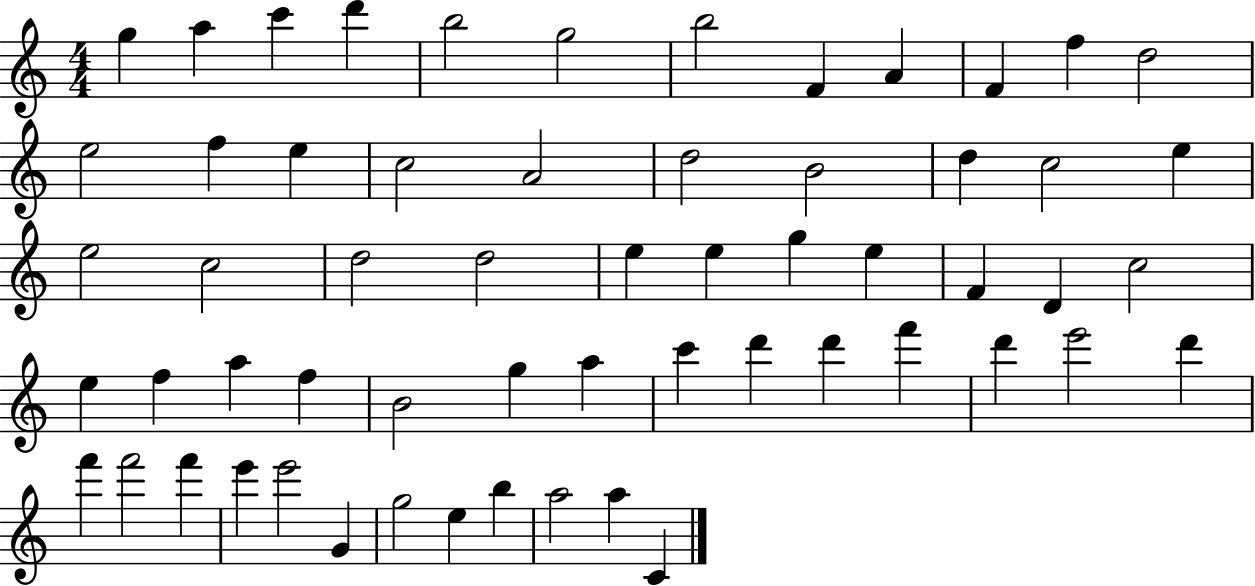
G5/q A5/q C6/q D6/q B5/h G5/h B5/h F4/q A4/q F4/q F5/q D5/h E5/h F5/q E5/q C5/h A4/h D5/h B4/h D5/q C5/h E5/q E5/h C5/h D5/h D5/h E5/q E5/q G5/q E5/q F4/q D4/q C5/h E5/q F5/q A5/q F5/q B4/h G5/q A5/q C6/q D6/q D6/q F6/q D6/q E6/h D6/q F6/q F6/h F6/q E6/q E6/h G4/q G5/h E5/q B5/q A5/h A5/q C4/q